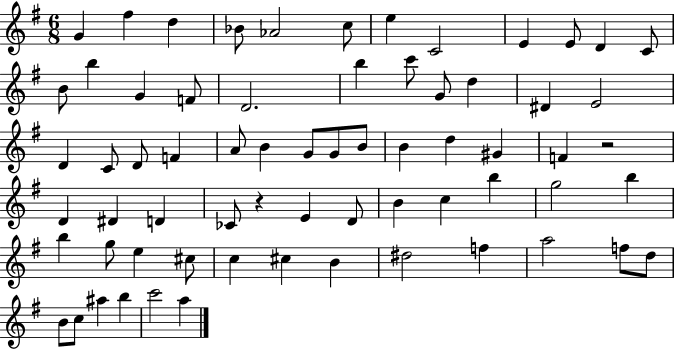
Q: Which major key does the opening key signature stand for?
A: G major